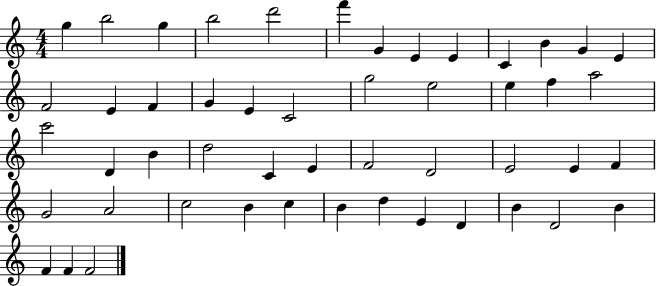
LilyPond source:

{
  \clef treble
  \numericTimeSignature
  \time 4/4
  \key c \major
  g''4 b''2 g''4 | b''2 d'''2 | f'''4 g'4 e'4 e'4 | c'4 b'4 g'4 e'4 | \break f'2 e'4 f'4 | g'4 e'4 c'2 | g''2 e''2 | e''4 f''4 a''2 | \break c'''2 d'4 b'4 | d''2 c'4 e'4 | f'2 d'2 | e'2 e'4 f'4 | \break g'2 a'2 | c''2 b'4 c''4 | b'4 d''4 e'4 d'4 | b'4 d'2 b'4 | \break f'4 f'4 f'2 | \bar "|."
}